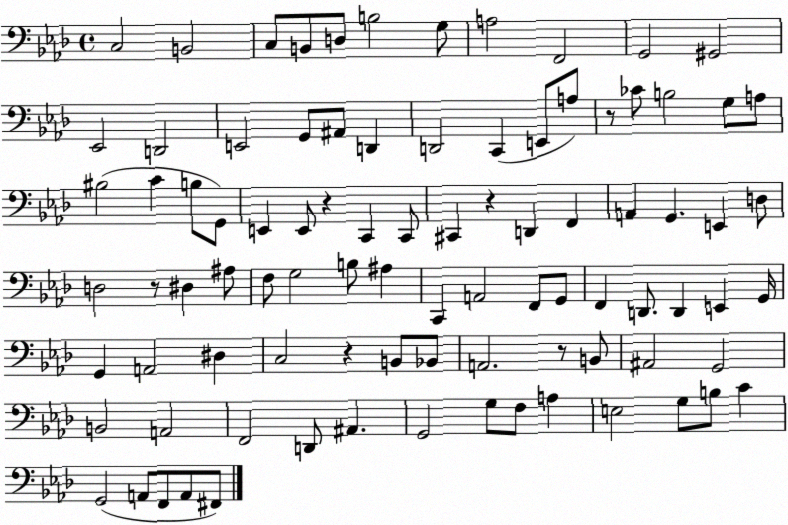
X:1
T:
M:C
L:1/8
K:Ab clef=bass
C,4 =B,,4 | C, =B,, =D, =B,4 G, | =A,4 F,,4 | G,,4 ^G,,4 |
E,,4 =D,,4 | =E,,4 G,, ^A,, =D,,2 | =D,,4 (C,,2 =E,, =A,) | z _C =B,4 G, =A, |
(^B,4 C2 =B, G,,) | =E,,2 =E,, z2 C,,2 C,, | ^C,,2 z2 =D,,2 F,,2 | =A,,2 G,,3 =E,,2 =D, |
=D,4 z ^D,2 ^A, | F, G,4 =B, ^A,2 | C,,2 =A,,4 F,, G,, | F,,2 =D,,3/2 =D,,2 =E,,2 G,,/2 |
G,,2 =A,,4 ^D,2 | C,4 z2 =B,, _B,, | =A,,6 z =B,, | ^A,,4 G,,4 |
=B,,4 =A,,4 | F,,4 =D,, ^A,,3 | G,,4 G, F, =A,2 | =E,4 G, =B, C2 |
(G,,4 =A,, F,, =A,, ^F,,) |]